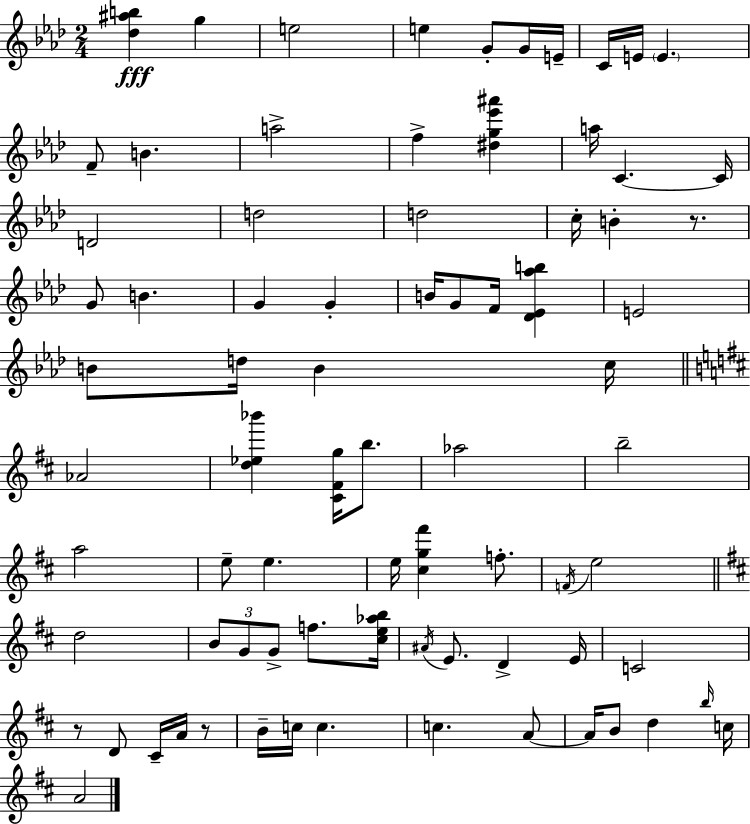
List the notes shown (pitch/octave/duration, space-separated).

[Db5,A#5,B5]/q G5/q E5/h E5/q G4/e G4/s E4/s C4/s E4/s E4/q. F4/e B4/q. A5/h F5/q [D#5,G5,Eb6,A#6]/q A5/s C4/q. C4/s D4/h D5/h D5/h C5/s B4/q R/e. G4/e B4/q. G4/q G4/q B4/s G4/e F4/s [Db4,Eb4,Ab5,B5]/q E4/h B4/e D5/s B4/q C5/s Ab4/h [D5,Eb5,Bb6]/q [C#4,F#4,G5]/s B5/e. Ab5/h B5/h A5/h E5/e E5/q. E5/s [C#5,G5,F#6]/q F5/e. {F4/s} E5/h D5/h 3(B4/e G4/e G4/e) F5/e. [C#5,E5,Ab5,B5]/s {A#4/s} E4/e. D4/q E4/s C4/h R/e D4/e C#4/s A4/s R/e B4/s C5/s C5/q. C5/q. A4/e A4/s B4/e D5/q {B5/s} C5/s A4/h